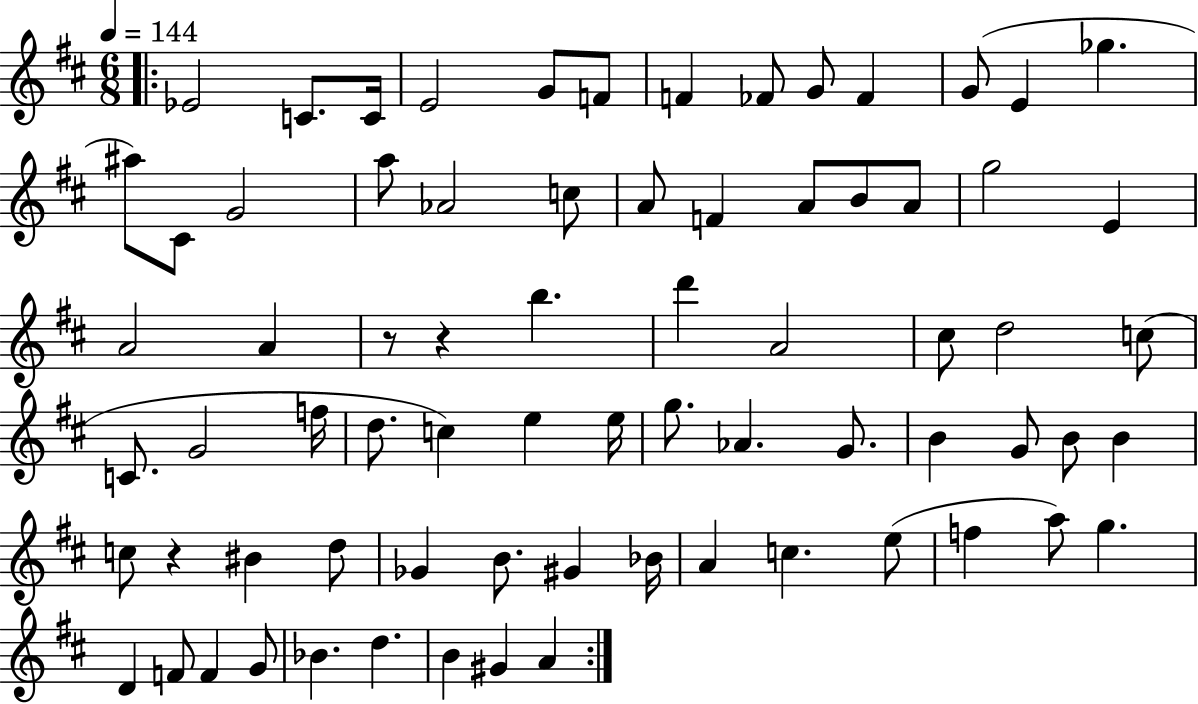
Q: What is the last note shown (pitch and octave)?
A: A4